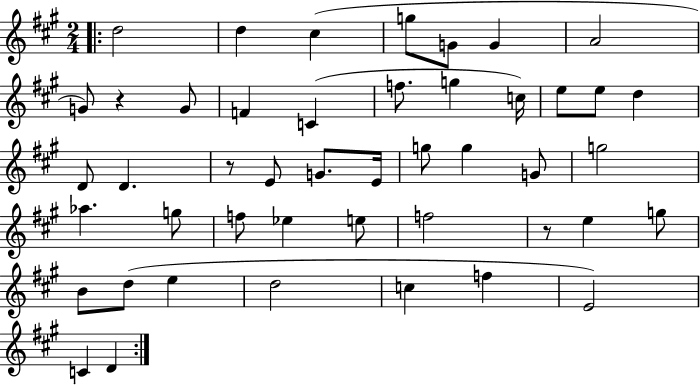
{
  \clef treble
  \numericTimeSignature
  \time 2/4
  \key a \major
  \repeat volta 2 { \bar ".|:" d''2 | d''4 cis''4( | g''8 g'8 g'4 | a'2 | \break g'8) r4 g'8 | f'4 c'4( | f''8. g''4 c''16) | e''8 e''8 d''4 | \break d'8 d'4. | r8 e'8 g'8. e'16 | g''8 g''4 g'8 | g''2 | \break aes''4. g''8 | f''8 ees''4 e''8 | f''2 | r8 e''4 g''8 | \break b'8 d''8( e''4 | d''2 | c''4 f''4 | e'2) | \break c'4 d'4 | }
}